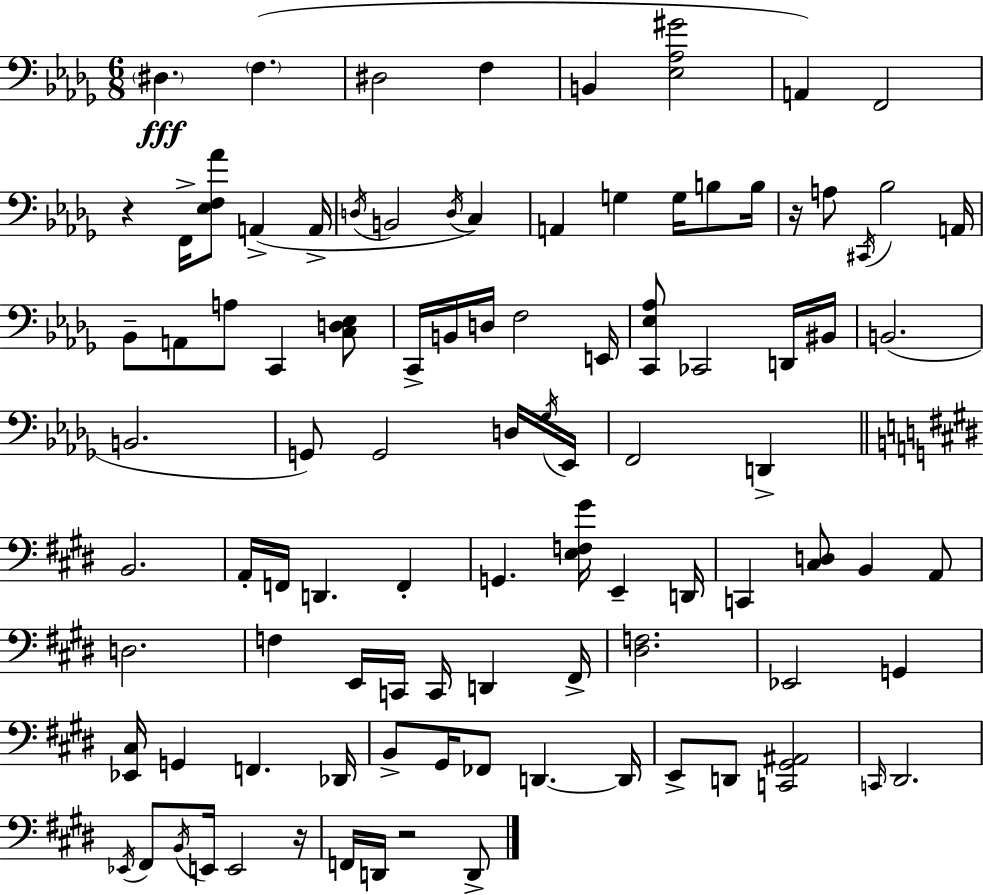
D#3/q. F3/q. D#3/h F3/q B2/q [Eb3,Ab3,G#4]/h A2/q F2/h R/q F2/s [Eb3,F3,Ab4]/e A2/q A2/s {D3/s} B2/h {D3/s} C3/q A2/q G3/q G3/s B3/e B3/s R/s A3/e {C#2/s} Bb3/h A2/s Bb2/e A2/e A3/e C2/q [C3,D3,Eb3]/e C2/s B2/s D3/s F3/h E2/s [C2,Eb3,Ab3]/e Cb2/h D2/s B#2/s B2/h. B2/h. G2/e G2/h D3/s {Gb3/s} Eb2/s F2/h D2/q B2/h. A2/s F2/s D2/q. F2/q G2/q. [E3,F3,G#4]/s E2/q D2/s C2/q [C#3,D3]/e B2/q A2/e D3/h. F3/q E2/s C2/s C2/s D2/q F#2/s [D#3,F3]/h. Eb2/h G2/q [Eb2,C#3]/s G2/q F2/q. Db2/s B2/e G#2/s Fb2/e D2/q. D2/s E2/e D2/e [C2,G#2,A#2]/h {C2/s} D#2/h. {Eb2/s} F#2/e {B2/s} E2/s E2/h R/s F2/s D2/s R/h D2/e